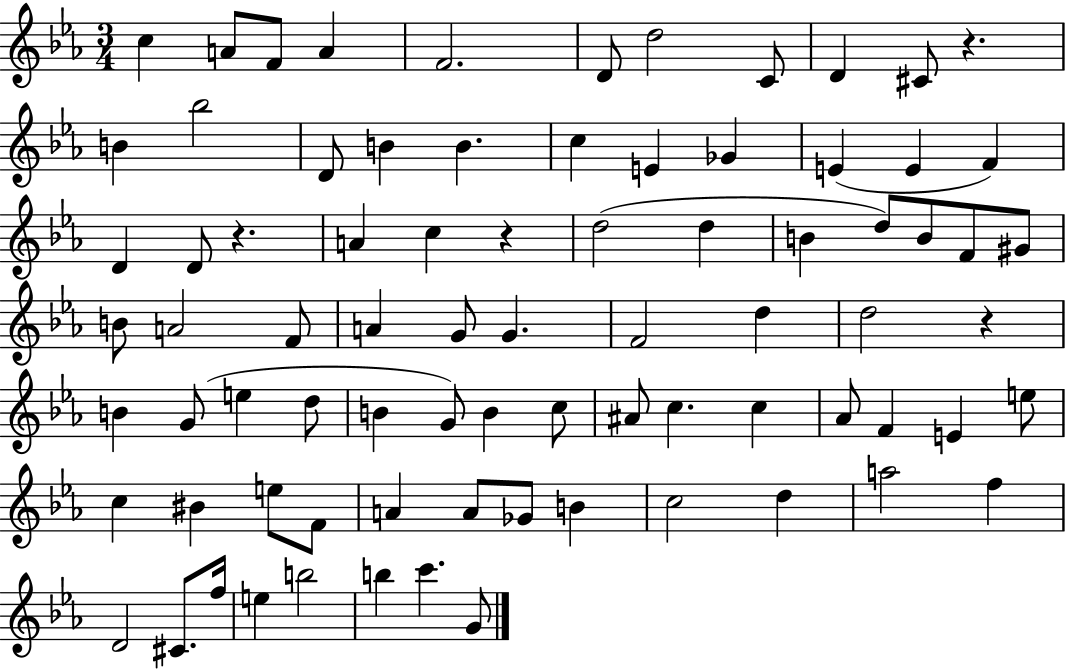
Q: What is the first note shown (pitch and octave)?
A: C5